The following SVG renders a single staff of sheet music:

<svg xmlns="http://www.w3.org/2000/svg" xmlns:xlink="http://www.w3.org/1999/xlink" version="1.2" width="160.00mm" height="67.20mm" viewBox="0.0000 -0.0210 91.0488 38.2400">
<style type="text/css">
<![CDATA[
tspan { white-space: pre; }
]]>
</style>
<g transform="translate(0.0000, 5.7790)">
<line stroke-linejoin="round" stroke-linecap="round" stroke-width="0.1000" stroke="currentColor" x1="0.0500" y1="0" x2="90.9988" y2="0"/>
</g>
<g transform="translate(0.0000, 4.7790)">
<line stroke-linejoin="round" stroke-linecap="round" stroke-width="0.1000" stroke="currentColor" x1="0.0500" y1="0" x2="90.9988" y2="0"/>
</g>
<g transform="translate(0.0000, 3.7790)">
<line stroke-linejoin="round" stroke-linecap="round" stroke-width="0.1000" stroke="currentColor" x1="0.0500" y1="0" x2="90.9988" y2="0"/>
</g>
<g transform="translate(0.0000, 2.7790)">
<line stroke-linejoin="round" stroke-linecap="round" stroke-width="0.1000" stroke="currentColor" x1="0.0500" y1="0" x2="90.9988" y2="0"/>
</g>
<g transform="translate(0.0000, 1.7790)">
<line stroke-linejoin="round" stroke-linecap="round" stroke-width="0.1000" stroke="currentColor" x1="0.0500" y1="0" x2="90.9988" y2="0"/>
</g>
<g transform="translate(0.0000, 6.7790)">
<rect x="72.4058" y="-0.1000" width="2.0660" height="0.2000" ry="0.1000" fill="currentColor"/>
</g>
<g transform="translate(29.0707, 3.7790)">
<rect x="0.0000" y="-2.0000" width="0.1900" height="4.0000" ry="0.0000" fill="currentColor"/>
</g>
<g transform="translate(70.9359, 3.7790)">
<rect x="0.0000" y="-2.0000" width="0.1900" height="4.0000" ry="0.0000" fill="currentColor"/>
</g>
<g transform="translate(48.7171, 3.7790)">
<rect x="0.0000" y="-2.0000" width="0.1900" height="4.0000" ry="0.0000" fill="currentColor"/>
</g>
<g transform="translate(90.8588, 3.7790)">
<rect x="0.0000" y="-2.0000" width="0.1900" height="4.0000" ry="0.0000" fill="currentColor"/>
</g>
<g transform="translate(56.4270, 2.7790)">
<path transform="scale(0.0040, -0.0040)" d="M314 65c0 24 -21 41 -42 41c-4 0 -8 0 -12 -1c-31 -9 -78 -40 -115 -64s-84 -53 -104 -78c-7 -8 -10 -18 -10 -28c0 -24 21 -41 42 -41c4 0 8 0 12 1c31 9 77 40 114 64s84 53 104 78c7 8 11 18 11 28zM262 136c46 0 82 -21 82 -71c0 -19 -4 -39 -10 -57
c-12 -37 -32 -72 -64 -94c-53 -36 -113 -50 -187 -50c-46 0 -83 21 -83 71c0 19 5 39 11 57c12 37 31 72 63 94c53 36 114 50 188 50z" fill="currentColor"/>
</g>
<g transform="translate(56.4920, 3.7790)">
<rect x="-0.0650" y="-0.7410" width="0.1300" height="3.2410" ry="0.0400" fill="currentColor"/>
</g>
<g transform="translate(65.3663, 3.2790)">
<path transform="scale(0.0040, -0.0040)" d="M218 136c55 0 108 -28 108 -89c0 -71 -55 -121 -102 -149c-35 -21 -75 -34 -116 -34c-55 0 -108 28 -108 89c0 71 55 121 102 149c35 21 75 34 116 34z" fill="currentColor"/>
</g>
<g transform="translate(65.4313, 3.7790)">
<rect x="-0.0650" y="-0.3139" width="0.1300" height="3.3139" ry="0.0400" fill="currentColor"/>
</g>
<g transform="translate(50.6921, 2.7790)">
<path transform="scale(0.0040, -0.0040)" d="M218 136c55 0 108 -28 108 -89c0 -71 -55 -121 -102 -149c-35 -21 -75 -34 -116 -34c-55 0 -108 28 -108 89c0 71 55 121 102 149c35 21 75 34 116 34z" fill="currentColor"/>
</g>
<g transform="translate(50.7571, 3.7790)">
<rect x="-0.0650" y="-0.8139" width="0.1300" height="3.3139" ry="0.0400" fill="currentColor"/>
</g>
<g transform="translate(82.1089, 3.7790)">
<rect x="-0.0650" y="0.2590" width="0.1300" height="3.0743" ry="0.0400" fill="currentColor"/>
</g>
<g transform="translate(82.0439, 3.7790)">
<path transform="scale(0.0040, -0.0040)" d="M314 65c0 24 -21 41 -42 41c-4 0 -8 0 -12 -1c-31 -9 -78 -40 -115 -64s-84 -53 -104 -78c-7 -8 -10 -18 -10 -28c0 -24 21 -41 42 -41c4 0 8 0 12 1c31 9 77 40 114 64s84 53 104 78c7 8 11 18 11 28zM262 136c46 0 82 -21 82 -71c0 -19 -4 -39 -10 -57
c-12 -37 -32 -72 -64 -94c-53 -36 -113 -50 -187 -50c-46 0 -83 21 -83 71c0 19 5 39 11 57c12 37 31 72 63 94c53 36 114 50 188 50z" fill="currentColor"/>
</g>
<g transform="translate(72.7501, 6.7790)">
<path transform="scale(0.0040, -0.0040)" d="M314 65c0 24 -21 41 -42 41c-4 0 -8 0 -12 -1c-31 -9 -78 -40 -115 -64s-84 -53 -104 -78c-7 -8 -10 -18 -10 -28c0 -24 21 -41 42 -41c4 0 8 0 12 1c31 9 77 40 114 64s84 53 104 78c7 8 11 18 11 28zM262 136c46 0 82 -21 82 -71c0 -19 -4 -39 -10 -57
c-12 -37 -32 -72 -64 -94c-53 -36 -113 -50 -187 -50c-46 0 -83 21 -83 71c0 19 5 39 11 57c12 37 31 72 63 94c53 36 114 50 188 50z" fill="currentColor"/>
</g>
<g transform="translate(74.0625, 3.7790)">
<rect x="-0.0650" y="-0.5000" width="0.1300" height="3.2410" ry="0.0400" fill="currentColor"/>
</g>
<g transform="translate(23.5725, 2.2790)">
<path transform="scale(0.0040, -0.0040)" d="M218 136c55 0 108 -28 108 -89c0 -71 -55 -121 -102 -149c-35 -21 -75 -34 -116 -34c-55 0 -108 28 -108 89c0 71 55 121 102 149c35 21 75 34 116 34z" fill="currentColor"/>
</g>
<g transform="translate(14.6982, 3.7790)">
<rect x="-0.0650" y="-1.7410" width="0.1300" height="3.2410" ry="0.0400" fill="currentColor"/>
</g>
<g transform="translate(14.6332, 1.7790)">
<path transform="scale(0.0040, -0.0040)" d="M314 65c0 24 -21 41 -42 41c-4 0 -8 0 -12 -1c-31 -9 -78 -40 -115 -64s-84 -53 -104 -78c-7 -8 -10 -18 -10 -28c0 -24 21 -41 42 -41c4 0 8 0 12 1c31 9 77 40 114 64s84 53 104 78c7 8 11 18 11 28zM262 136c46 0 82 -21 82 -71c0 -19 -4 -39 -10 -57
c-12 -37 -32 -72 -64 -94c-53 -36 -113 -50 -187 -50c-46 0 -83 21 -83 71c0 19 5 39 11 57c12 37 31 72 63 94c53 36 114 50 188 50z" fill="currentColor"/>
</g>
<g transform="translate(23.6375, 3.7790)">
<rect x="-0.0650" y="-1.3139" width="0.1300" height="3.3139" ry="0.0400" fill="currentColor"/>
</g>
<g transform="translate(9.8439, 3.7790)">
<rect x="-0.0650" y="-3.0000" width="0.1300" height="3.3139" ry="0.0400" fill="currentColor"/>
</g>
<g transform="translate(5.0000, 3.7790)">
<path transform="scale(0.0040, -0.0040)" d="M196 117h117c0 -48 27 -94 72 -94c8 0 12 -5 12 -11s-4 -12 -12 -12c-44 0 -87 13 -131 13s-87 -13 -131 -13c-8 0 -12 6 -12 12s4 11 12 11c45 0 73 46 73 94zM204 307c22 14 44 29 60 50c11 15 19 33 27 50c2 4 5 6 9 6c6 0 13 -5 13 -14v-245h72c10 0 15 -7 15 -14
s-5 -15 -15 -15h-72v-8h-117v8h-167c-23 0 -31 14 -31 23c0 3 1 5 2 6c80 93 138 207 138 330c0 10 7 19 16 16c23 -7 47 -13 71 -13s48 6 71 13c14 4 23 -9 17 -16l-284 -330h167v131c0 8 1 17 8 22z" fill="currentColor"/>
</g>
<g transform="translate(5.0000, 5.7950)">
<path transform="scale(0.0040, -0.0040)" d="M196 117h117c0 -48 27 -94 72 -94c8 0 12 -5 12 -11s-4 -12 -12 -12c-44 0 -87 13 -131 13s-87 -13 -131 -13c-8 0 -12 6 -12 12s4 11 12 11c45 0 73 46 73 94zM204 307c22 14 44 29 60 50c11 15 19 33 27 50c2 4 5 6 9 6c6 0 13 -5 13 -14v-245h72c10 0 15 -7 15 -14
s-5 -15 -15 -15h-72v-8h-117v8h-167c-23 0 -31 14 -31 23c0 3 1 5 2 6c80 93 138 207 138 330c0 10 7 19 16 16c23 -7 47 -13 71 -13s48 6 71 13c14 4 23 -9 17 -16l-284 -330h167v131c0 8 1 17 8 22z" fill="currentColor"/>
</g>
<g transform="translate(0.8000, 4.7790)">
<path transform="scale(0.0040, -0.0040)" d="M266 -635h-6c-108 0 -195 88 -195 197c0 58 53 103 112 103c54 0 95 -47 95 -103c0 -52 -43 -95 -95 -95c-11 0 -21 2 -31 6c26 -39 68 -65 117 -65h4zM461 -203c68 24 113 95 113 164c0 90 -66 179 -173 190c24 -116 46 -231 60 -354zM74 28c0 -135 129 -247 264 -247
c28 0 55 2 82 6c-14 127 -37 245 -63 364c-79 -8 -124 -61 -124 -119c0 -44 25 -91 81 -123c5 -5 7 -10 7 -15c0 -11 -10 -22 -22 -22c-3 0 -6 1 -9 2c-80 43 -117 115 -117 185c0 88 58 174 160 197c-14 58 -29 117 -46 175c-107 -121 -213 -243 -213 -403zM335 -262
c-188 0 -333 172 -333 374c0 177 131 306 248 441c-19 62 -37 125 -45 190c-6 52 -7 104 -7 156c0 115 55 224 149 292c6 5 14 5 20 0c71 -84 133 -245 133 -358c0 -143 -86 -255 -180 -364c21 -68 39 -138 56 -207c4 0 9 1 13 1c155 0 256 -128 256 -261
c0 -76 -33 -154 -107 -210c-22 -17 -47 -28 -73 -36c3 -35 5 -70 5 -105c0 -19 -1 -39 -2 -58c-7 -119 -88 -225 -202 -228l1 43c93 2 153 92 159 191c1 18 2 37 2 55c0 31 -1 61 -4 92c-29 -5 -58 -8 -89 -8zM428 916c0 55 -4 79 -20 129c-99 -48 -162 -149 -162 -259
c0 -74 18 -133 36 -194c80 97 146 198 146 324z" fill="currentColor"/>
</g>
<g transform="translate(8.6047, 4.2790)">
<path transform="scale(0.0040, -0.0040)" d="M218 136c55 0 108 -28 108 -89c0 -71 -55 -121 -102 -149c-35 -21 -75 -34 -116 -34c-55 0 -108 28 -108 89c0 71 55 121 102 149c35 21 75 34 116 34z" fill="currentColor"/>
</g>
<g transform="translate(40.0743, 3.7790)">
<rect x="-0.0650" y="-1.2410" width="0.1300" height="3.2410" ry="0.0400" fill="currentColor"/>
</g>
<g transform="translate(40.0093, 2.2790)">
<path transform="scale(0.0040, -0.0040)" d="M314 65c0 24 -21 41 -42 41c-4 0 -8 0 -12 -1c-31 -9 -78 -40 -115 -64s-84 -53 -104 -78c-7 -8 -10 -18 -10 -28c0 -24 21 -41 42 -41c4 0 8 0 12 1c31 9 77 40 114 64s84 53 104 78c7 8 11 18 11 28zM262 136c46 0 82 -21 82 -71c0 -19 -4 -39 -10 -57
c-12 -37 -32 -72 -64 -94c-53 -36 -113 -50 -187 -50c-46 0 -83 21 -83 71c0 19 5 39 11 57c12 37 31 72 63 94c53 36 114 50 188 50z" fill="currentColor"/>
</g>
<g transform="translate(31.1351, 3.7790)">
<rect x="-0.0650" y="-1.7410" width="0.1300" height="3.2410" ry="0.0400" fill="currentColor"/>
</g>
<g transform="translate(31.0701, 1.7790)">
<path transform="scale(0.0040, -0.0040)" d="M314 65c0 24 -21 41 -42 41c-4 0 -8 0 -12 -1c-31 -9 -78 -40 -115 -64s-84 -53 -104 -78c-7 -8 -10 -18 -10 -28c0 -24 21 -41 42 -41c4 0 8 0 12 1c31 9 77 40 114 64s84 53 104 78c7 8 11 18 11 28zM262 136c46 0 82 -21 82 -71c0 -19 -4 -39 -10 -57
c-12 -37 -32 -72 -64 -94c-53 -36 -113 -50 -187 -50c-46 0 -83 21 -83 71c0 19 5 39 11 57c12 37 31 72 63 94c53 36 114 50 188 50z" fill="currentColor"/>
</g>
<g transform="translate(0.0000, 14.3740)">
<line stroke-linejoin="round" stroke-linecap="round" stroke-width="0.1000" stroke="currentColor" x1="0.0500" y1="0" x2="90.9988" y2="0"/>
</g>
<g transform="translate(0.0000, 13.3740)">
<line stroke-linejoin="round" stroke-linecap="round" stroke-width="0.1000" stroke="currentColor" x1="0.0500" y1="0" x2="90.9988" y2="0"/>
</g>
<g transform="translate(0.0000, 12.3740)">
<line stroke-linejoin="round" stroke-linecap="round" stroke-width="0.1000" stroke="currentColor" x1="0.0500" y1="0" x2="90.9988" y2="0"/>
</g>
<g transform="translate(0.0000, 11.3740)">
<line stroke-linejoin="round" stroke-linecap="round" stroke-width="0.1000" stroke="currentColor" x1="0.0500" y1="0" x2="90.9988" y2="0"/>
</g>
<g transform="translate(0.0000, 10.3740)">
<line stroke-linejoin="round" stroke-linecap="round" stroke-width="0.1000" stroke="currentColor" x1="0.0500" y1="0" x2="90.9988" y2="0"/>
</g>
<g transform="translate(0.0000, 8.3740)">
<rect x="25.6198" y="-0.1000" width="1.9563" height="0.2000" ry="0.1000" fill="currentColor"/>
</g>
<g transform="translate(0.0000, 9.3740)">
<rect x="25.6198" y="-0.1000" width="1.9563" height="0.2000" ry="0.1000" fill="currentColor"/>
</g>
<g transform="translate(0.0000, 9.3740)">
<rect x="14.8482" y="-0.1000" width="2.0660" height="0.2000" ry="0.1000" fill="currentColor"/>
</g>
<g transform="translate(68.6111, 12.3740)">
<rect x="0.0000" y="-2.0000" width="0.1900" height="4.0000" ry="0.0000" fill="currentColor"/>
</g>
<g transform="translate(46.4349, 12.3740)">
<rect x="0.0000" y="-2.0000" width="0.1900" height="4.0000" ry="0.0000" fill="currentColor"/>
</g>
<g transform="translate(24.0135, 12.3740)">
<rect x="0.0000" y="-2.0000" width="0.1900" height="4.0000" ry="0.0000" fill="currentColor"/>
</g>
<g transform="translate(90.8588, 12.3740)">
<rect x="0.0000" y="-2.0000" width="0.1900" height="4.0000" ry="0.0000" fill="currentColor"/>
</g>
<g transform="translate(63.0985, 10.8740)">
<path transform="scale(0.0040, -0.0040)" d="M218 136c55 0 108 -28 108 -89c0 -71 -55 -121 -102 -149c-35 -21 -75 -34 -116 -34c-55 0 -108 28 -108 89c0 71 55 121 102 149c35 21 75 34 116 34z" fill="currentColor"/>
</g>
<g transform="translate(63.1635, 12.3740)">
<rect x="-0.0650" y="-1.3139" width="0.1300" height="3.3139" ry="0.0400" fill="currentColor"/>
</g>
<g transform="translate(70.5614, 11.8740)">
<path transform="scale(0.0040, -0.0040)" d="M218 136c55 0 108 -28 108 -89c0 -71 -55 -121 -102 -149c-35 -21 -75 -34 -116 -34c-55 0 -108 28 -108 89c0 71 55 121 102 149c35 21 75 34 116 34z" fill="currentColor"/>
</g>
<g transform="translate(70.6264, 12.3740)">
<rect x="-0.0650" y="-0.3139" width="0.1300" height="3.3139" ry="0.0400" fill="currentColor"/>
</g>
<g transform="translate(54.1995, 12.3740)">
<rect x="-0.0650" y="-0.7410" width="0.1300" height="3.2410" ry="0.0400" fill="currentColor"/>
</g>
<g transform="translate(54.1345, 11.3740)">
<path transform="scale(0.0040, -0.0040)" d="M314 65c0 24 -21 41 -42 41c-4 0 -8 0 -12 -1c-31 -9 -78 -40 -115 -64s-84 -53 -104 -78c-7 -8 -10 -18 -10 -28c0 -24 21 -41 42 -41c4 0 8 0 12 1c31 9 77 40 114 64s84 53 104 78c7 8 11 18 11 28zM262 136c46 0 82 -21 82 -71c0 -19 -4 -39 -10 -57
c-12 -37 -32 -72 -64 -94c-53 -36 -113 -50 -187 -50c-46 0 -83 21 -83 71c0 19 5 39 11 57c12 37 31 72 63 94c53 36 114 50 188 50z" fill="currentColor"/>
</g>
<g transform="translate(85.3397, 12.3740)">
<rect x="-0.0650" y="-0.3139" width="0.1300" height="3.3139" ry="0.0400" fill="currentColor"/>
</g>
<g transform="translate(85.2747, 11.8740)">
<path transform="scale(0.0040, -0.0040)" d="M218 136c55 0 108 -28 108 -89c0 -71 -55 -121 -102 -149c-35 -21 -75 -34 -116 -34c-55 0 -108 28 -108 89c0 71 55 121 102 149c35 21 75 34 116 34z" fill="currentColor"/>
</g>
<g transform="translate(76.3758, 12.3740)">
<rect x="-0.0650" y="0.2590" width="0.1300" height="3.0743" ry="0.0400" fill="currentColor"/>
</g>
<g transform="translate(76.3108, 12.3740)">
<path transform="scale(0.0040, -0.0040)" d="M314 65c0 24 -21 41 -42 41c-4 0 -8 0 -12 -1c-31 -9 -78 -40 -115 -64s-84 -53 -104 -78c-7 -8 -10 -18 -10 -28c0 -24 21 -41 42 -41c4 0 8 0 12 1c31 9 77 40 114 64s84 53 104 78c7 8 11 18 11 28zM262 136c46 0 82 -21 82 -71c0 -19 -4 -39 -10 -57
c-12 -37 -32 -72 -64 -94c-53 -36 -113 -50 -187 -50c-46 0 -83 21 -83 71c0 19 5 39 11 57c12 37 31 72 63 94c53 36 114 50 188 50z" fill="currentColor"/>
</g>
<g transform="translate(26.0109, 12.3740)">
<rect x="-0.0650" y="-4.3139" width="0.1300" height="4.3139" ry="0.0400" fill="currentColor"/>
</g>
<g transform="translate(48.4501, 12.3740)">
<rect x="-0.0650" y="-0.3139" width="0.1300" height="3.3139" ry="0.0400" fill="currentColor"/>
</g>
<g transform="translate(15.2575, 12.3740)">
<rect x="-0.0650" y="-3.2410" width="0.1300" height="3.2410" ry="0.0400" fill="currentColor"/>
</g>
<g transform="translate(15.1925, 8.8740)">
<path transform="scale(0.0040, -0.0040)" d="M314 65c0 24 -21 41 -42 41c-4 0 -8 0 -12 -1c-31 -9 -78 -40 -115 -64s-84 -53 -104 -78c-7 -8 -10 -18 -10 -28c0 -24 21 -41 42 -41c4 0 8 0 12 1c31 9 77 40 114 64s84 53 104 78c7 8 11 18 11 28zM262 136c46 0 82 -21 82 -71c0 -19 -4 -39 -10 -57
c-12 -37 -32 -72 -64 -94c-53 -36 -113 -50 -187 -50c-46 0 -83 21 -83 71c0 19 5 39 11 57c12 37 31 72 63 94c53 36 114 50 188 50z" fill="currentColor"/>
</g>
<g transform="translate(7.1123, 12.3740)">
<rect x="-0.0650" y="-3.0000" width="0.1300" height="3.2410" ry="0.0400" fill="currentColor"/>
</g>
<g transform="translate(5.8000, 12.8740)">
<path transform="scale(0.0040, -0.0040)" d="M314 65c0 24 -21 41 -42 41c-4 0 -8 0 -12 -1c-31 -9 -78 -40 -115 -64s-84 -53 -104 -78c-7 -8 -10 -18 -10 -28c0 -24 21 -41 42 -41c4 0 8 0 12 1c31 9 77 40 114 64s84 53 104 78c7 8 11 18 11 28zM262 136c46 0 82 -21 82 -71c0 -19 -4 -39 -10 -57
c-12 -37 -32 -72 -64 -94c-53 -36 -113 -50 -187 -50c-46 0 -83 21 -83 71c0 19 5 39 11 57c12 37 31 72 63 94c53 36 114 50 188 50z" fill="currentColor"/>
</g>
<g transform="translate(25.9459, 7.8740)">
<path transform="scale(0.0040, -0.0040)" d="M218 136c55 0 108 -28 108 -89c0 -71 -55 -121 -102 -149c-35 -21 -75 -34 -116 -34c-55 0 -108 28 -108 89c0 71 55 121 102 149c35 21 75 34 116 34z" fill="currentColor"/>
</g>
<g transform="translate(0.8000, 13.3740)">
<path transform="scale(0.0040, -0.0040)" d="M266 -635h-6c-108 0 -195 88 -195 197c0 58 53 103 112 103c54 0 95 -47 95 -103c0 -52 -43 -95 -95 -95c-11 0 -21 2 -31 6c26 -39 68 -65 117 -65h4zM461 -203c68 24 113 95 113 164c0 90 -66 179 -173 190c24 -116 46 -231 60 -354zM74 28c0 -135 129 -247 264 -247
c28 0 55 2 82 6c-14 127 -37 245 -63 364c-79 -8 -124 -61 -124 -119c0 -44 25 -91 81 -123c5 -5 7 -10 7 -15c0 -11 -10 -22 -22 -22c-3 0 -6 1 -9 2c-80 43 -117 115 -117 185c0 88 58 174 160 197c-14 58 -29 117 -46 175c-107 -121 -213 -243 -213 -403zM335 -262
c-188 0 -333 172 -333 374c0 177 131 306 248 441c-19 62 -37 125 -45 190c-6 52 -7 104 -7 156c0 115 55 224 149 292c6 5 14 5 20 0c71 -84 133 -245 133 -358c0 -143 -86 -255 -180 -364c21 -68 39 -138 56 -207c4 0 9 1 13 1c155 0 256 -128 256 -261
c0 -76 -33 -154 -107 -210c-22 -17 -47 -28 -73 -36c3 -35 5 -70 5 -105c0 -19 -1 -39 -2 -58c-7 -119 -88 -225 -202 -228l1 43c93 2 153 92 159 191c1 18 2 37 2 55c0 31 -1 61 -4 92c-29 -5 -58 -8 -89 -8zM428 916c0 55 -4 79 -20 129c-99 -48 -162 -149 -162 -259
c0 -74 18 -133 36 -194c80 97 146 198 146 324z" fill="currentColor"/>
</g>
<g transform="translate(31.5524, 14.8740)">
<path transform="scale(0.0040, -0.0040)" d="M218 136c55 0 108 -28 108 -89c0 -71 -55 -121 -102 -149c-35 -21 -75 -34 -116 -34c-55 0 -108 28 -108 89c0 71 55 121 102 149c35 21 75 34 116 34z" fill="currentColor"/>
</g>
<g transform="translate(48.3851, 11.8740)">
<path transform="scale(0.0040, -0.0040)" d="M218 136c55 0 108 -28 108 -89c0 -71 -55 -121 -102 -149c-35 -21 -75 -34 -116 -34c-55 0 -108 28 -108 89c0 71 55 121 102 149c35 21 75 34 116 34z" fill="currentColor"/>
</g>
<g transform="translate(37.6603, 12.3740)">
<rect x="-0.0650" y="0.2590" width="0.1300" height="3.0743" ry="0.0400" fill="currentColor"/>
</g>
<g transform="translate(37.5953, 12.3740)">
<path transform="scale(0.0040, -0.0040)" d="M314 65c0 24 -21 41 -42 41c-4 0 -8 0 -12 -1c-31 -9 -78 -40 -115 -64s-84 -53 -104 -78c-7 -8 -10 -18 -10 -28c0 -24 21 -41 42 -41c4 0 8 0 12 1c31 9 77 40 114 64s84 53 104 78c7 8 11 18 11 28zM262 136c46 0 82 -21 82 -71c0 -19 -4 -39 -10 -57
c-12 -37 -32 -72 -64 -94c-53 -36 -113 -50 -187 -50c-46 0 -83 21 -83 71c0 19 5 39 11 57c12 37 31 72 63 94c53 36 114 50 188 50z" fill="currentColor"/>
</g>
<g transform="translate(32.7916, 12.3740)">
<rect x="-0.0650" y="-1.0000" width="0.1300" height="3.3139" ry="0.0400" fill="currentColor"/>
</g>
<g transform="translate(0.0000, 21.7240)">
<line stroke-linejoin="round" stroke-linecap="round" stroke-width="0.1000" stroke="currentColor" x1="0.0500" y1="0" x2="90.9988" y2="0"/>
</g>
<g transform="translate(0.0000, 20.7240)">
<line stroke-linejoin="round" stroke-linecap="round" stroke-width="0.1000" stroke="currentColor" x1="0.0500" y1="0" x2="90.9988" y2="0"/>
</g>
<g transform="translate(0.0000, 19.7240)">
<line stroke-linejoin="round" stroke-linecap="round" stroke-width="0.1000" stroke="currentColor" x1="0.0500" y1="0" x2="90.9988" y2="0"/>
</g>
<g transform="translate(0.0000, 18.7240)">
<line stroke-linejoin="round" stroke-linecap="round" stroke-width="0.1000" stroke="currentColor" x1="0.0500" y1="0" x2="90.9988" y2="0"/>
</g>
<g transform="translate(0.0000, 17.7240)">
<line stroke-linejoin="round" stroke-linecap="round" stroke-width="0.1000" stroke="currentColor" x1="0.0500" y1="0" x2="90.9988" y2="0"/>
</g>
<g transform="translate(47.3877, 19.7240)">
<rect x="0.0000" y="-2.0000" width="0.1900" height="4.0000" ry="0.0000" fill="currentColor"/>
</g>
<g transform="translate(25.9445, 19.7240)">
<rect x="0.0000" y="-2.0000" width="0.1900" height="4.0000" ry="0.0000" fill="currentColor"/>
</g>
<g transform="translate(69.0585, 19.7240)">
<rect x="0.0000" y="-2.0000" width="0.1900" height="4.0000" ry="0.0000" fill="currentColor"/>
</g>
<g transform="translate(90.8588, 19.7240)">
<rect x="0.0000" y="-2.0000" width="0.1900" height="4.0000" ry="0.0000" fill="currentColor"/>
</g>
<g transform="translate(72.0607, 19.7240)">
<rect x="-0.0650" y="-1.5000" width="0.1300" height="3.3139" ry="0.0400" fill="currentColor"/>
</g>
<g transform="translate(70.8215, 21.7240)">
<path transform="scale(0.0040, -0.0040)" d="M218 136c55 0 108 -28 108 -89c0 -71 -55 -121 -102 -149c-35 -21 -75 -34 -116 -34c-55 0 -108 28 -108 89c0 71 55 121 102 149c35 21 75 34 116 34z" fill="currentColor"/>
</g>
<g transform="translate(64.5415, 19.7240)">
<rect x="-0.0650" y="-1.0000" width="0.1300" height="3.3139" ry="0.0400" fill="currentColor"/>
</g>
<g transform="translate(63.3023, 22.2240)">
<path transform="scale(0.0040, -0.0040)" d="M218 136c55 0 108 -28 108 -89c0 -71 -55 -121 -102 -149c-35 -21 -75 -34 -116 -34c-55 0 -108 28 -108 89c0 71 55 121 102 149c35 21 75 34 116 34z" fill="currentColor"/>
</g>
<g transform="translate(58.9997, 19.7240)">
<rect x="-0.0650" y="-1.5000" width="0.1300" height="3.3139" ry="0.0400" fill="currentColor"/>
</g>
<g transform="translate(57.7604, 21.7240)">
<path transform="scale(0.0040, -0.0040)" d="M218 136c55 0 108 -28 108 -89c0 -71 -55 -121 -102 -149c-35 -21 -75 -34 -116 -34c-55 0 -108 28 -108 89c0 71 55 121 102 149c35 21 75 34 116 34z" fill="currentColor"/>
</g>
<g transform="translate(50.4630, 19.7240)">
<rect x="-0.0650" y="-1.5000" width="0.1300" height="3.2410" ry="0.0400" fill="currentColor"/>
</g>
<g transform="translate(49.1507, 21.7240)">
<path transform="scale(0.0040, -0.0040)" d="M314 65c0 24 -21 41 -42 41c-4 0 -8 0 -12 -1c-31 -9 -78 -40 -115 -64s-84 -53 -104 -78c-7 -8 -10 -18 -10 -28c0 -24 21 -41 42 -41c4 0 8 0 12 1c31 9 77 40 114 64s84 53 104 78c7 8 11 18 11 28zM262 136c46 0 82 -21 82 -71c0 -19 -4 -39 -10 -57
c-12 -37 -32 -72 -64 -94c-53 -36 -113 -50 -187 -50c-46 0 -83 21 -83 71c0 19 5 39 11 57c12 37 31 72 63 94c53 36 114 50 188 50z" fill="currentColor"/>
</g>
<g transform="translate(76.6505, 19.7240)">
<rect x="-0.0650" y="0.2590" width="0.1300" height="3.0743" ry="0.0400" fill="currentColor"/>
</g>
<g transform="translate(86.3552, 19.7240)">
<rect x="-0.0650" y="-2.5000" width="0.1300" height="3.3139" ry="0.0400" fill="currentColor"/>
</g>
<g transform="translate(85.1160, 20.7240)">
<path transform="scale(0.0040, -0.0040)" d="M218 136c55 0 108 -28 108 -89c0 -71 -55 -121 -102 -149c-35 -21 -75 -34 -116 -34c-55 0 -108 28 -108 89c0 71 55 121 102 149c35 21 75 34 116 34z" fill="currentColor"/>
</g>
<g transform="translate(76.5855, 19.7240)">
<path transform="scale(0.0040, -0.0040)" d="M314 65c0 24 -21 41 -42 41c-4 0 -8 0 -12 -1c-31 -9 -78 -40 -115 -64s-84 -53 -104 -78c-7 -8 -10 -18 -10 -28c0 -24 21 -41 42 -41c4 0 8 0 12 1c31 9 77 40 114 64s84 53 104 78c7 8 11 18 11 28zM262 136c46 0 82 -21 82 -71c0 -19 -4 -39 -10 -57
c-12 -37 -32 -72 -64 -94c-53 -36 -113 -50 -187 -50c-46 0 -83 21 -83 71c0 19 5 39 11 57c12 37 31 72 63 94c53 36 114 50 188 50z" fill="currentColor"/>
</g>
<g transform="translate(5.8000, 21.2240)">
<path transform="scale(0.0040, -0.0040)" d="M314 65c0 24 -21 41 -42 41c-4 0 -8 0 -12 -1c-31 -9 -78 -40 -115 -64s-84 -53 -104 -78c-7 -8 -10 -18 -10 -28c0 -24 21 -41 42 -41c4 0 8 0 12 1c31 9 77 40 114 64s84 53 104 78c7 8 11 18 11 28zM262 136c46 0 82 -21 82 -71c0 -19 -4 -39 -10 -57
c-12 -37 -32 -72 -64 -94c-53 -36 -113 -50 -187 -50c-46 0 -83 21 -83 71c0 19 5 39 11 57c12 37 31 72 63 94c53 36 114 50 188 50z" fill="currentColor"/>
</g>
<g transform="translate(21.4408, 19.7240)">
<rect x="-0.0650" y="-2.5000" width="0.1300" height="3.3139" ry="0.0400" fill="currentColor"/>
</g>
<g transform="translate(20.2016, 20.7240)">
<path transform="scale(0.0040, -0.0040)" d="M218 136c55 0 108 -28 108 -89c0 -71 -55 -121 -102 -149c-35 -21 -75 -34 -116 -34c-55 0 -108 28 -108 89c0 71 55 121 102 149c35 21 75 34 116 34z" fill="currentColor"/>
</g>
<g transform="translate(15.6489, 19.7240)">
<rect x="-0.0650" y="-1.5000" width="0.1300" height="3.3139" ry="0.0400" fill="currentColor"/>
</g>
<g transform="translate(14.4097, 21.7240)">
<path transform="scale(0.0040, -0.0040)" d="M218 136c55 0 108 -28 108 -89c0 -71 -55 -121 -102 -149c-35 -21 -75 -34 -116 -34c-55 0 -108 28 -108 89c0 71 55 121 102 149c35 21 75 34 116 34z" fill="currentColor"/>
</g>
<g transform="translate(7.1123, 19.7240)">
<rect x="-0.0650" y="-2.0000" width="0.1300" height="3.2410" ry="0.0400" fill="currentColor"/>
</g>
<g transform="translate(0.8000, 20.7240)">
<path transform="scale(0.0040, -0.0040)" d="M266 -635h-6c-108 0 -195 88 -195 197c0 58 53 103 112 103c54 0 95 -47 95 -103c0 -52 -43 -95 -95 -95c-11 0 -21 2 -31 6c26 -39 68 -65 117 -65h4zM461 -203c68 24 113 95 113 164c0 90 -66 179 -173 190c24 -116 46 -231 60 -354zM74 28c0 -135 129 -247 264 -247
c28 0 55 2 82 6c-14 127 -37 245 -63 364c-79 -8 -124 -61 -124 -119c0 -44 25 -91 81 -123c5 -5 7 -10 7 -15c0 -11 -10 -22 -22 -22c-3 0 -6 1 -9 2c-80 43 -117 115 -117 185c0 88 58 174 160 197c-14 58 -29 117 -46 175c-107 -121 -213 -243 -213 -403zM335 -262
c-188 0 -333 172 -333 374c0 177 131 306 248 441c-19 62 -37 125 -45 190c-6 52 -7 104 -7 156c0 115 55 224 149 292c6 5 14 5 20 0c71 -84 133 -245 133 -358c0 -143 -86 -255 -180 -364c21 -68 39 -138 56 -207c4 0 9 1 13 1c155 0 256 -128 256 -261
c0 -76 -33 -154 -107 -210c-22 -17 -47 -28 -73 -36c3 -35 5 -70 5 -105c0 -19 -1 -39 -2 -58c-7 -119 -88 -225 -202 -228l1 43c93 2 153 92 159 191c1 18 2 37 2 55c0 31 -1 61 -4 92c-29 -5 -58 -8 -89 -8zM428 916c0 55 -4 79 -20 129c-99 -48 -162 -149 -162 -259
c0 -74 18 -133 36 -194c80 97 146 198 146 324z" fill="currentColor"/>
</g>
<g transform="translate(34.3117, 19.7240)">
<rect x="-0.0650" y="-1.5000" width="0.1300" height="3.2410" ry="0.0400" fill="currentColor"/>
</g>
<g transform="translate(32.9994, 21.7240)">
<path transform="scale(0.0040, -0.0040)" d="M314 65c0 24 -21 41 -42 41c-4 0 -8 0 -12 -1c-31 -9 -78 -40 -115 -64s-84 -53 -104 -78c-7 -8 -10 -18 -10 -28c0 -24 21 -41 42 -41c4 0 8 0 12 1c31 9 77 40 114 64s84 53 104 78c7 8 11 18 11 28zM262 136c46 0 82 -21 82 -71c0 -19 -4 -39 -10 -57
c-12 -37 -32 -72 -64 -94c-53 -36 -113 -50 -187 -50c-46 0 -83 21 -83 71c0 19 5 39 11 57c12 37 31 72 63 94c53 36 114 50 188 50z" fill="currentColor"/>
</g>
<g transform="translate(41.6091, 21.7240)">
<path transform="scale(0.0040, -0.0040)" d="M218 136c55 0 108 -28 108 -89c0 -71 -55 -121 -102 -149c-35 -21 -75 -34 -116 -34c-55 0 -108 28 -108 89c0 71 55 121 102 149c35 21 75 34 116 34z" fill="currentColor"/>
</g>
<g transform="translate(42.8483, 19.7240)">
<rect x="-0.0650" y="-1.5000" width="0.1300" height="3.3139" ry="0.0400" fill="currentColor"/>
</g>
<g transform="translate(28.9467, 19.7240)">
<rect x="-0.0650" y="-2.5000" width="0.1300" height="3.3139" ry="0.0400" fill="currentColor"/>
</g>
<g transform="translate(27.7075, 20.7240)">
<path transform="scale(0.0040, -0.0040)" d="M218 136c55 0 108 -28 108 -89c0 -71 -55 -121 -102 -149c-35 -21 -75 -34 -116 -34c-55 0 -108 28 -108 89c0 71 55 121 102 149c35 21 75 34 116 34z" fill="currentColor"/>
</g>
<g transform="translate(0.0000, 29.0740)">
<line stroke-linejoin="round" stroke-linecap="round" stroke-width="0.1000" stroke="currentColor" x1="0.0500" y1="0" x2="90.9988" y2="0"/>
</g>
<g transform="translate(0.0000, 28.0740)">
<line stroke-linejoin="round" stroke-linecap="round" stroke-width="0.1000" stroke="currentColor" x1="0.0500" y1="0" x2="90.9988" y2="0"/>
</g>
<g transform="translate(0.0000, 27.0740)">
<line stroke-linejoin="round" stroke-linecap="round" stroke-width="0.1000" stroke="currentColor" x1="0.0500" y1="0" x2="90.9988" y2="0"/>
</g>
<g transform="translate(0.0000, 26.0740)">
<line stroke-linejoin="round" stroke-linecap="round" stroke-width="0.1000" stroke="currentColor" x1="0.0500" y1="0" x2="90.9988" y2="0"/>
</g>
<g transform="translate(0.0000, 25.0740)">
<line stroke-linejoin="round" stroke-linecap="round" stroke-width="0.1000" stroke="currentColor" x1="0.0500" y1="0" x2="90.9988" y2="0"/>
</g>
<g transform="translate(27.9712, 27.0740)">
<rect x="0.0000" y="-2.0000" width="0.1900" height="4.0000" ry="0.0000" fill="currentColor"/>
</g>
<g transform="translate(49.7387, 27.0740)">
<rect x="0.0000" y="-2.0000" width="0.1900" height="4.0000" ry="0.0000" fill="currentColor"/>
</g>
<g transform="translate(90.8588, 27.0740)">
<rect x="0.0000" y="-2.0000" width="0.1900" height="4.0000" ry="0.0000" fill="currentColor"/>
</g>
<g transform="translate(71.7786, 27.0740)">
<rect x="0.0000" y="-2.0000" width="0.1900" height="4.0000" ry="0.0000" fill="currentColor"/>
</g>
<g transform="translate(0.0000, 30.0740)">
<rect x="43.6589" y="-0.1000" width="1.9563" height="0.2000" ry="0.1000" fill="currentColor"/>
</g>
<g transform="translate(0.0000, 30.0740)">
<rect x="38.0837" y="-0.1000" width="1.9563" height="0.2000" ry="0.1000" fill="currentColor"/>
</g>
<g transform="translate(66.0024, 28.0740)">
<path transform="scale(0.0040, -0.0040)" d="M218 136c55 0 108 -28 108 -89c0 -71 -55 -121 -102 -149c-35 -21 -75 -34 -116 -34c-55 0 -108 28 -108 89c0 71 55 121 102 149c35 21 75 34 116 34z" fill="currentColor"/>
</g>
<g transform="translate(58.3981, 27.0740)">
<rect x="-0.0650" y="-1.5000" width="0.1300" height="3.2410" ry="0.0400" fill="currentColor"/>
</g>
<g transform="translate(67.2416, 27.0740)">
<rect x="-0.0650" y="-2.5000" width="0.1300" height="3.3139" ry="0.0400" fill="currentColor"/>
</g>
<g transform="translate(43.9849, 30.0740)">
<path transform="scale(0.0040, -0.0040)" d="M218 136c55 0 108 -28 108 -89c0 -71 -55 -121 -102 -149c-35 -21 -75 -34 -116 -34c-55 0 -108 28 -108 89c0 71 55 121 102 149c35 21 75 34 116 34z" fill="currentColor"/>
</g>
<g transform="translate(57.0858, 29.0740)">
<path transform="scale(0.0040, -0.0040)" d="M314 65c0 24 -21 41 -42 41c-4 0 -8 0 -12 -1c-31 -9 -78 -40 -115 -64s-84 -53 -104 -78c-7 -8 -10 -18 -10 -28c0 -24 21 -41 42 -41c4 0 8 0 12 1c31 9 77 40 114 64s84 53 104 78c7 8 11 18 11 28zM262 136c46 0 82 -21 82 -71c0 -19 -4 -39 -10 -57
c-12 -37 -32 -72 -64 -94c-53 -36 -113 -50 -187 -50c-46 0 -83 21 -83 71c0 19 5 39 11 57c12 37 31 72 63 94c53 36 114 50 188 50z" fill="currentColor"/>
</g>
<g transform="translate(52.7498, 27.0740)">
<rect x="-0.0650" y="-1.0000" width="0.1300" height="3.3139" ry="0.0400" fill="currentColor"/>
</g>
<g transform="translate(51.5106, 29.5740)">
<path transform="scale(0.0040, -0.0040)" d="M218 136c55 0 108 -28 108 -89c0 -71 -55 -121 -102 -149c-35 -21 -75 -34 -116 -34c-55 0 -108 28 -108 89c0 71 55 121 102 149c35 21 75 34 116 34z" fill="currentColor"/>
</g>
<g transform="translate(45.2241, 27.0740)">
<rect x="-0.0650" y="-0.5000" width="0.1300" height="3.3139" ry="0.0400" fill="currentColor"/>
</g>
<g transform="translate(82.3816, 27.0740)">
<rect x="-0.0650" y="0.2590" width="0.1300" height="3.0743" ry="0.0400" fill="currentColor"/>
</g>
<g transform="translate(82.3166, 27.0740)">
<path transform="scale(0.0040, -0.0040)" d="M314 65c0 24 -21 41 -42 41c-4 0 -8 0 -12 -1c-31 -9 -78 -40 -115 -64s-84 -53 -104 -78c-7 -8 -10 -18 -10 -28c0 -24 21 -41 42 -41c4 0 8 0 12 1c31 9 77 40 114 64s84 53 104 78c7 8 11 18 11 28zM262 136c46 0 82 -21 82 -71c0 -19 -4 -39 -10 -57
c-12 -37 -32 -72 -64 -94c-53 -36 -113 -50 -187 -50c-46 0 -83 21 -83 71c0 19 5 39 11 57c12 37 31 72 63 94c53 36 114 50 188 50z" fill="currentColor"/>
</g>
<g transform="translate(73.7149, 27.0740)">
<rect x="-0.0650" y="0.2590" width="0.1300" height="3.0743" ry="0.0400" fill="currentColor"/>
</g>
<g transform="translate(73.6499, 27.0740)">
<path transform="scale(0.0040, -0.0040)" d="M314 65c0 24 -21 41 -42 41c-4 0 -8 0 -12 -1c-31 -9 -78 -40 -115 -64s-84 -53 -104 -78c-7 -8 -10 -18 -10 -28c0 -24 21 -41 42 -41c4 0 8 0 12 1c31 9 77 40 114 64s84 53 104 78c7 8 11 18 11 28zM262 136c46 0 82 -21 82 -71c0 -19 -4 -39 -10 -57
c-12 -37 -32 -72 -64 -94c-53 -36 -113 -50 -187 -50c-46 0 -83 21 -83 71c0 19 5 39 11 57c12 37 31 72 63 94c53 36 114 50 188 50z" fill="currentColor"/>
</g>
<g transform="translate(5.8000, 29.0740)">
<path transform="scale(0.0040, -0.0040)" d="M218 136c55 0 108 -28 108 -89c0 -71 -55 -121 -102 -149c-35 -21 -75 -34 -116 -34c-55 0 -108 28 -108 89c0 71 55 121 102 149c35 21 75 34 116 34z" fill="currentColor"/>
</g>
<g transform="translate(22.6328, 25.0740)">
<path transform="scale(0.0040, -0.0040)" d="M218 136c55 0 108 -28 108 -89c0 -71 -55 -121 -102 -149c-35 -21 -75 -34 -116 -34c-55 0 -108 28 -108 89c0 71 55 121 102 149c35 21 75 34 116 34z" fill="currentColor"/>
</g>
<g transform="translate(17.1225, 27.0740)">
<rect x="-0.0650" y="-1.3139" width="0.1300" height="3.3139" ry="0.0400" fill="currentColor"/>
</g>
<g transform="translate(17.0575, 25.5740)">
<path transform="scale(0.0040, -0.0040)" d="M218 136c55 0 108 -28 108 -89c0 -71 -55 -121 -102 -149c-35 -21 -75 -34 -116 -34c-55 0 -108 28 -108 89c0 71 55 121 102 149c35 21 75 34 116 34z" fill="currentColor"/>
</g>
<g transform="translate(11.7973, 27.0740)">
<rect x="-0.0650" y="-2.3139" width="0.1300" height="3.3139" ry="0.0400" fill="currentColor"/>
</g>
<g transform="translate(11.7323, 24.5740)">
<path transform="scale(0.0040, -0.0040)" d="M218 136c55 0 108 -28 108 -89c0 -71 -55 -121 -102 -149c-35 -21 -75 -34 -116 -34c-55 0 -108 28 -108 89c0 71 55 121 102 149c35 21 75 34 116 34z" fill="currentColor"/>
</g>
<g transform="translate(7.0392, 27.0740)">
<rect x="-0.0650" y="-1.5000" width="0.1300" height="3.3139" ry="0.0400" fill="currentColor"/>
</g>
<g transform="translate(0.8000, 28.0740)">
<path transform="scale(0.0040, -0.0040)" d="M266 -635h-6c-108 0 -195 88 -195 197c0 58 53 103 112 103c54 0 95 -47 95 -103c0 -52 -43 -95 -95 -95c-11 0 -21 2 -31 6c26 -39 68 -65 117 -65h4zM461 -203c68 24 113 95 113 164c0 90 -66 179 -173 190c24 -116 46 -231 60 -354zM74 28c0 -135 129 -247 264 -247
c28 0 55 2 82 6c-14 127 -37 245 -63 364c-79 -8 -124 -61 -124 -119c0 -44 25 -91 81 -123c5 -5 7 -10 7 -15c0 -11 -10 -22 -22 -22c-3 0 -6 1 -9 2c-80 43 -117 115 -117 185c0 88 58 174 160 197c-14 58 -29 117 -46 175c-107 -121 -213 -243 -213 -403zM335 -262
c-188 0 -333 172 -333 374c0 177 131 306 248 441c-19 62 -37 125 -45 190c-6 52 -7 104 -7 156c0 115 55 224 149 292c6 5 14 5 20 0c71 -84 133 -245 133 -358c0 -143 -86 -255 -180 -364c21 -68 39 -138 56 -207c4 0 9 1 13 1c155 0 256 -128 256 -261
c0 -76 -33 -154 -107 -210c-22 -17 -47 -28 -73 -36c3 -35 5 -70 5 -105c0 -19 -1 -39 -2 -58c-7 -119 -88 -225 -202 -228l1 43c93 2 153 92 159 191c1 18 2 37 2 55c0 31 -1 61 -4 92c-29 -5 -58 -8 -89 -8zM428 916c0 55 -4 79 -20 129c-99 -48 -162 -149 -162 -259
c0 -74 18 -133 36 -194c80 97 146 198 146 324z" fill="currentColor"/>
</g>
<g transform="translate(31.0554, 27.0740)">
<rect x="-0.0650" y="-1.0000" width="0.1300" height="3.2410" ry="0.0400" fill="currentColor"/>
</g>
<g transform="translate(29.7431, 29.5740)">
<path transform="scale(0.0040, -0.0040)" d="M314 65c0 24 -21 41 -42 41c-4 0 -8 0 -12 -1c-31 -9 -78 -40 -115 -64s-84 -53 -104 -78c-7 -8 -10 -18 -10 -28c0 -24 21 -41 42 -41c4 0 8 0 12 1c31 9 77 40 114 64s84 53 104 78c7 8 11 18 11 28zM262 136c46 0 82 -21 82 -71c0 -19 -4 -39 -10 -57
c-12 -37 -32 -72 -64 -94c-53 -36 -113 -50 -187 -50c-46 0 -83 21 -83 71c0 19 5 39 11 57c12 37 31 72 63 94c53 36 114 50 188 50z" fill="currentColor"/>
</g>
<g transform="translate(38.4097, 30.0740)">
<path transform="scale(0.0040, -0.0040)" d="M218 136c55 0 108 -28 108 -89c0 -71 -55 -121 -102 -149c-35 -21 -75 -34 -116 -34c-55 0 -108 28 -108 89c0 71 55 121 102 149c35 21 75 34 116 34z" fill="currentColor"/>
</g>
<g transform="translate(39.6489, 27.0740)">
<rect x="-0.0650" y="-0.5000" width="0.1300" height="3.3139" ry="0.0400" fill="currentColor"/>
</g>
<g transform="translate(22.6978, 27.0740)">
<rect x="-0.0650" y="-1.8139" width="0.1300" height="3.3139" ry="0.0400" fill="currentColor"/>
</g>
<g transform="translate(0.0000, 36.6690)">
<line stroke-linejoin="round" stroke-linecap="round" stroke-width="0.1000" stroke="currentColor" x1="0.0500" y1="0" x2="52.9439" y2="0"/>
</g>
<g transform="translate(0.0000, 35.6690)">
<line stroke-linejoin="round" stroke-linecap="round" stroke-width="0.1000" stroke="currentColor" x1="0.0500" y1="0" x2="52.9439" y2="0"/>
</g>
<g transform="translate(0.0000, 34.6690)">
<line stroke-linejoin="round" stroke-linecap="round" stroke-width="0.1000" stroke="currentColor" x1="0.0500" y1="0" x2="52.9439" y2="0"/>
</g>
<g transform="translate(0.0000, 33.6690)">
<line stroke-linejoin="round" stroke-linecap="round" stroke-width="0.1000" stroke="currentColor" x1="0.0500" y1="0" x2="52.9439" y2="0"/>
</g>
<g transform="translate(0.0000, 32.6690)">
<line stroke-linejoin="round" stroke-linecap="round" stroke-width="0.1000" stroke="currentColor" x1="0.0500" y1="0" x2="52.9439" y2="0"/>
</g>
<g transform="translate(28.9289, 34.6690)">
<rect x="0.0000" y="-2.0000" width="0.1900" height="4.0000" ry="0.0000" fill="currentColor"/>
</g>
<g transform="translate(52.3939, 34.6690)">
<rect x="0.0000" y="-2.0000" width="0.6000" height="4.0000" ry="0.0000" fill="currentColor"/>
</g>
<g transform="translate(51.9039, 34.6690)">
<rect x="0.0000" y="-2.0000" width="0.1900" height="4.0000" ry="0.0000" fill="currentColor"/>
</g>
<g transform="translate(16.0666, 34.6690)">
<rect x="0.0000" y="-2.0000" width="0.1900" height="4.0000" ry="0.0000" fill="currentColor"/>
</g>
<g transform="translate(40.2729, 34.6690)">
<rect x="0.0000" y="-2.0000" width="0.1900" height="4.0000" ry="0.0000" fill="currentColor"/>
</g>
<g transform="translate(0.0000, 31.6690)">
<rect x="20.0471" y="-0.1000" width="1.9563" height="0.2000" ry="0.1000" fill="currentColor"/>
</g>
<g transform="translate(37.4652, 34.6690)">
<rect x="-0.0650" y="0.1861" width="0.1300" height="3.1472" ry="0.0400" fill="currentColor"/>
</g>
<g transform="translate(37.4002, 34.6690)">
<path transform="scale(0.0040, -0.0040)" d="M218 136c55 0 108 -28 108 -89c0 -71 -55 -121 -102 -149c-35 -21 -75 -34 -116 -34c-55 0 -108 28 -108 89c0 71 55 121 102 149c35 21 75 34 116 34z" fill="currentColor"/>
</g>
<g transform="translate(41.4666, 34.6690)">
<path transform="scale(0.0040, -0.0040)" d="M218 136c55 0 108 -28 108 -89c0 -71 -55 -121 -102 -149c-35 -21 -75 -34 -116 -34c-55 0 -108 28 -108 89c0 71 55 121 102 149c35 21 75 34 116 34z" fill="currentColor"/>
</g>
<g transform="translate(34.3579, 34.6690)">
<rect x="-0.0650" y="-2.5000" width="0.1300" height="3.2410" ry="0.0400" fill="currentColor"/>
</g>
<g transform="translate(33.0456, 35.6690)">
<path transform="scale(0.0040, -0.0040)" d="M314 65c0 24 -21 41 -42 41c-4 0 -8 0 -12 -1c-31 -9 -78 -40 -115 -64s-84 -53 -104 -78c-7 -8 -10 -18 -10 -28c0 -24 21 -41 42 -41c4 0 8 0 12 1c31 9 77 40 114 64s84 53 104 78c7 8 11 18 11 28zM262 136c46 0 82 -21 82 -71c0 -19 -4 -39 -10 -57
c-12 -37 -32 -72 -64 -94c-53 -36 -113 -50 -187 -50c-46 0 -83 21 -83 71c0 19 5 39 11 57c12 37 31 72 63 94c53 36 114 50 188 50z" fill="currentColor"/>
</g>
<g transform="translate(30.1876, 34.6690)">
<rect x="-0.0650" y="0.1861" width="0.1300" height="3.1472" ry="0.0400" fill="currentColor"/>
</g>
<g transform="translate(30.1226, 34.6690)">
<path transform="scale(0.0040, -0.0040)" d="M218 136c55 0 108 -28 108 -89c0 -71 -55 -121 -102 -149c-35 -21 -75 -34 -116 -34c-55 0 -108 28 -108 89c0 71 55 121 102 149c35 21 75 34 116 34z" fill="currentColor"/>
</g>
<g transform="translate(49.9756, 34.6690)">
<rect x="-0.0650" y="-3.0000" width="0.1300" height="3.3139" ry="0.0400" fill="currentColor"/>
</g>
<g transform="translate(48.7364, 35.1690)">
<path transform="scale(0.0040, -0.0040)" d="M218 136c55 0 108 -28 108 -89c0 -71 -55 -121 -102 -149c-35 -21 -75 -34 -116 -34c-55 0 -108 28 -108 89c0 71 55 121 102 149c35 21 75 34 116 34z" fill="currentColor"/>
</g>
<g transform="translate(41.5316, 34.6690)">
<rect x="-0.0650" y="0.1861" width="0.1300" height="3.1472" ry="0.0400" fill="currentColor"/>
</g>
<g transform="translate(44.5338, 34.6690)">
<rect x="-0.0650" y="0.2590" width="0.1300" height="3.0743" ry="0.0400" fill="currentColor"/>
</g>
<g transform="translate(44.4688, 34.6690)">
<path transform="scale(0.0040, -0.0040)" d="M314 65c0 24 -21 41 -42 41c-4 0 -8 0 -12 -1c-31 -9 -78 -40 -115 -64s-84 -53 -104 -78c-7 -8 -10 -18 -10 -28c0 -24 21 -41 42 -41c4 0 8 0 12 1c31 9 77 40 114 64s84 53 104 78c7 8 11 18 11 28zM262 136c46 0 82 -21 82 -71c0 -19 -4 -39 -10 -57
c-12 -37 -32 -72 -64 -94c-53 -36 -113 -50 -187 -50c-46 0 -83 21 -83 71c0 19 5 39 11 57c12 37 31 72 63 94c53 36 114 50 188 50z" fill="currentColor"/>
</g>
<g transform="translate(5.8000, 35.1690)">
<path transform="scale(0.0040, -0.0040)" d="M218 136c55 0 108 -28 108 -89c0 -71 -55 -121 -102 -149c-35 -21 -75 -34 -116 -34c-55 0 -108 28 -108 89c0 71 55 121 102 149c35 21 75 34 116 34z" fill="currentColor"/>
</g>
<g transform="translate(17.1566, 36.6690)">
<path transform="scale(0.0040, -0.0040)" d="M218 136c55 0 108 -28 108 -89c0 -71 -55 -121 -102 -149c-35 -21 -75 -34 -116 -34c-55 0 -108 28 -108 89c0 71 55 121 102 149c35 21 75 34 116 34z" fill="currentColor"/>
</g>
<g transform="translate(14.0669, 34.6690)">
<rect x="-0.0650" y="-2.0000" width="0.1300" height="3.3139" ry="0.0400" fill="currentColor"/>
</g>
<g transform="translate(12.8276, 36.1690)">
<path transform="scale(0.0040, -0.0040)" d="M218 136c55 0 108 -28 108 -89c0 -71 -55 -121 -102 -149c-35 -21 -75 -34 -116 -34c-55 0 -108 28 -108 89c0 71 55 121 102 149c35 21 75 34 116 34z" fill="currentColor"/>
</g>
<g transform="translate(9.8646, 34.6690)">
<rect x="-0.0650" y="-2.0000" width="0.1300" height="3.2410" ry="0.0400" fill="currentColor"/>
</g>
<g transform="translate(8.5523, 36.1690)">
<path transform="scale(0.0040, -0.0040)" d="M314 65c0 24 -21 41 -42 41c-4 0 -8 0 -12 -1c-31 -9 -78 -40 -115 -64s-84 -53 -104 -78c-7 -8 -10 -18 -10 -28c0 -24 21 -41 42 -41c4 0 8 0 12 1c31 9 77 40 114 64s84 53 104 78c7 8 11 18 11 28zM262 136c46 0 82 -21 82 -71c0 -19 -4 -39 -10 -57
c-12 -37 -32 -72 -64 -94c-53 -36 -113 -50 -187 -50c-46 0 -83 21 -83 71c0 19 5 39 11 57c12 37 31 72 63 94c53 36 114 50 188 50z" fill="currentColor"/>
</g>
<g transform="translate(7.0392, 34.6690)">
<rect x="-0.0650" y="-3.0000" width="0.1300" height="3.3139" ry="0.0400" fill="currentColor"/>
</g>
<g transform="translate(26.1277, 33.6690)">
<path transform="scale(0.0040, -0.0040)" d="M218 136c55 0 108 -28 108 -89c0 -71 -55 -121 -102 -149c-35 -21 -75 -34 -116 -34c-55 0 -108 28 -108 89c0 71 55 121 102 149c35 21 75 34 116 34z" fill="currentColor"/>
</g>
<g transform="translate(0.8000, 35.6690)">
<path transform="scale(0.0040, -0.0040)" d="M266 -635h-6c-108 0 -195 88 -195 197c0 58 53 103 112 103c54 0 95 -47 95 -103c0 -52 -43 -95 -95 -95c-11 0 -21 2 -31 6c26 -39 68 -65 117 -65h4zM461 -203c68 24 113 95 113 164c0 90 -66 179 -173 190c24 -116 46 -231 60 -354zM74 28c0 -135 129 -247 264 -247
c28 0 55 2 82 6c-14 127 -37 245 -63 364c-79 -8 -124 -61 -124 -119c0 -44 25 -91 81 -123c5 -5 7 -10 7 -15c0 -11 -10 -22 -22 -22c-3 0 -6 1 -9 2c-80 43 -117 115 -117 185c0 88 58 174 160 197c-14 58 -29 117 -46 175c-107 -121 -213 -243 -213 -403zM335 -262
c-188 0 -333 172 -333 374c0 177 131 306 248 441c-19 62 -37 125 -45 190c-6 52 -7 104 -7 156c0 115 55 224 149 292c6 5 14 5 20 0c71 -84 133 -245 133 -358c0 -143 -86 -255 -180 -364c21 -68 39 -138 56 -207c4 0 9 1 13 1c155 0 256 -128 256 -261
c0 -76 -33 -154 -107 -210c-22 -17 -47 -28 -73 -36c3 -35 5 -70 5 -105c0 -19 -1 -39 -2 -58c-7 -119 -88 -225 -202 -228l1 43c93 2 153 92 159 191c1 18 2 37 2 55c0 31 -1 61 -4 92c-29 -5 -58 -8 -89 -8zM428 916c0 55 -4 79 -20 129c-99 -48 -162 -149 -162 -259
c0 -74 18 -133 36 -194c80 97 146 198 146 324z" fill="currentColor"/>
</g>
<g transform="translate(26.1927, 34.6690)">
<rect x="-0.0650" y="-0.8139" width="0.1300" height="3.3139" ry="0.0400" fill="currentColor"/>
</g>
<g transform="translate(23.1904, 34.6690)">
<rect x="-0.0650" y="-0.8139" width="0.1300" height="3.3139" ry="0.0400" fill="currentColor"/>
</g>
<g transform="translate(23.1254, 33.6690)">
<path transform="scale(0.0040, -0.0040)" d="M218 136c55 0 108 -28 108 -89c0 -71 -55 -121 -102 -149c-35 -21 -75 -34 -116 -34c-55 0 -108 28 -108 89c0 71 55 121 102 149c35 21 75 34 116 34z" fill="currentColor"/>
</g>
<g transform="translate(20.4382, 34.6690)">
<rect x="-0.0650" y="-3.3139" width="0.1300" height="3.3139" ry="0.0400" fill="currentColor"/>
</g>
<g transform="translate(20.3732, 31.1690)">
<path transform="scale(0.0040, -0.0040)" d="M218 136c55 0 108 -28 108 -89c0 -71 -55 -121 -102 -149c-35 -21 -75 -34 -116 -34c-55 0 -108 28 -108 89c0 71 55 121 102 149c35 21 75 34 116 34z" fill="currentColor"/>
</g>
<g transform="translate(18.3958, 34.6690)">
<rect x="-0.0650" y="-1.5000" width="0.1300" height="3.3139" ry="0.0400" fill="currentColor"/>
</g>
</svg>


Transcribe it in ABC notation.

X:1
T:
M:4/4
L:1/8
K:C
A2 f4 e2 | f4 e4 | d2 d4 c2 | C4 B4 |
A4 b4 | d'2 D2 B4 | c2 d4 e2 | c2 B4 c2 |
F4 E2 G2 | G2 E4 E2 | E4 E2 D2 | E2 B4 G2 |
E2 g2 e2 f2 | D4 C2 C2 | D2 E4 G2 | B4 B4 |
A2 F4 F2 | E2 b2 d2 d2 | B2 G4 B2 | B2 B4 A2 |]